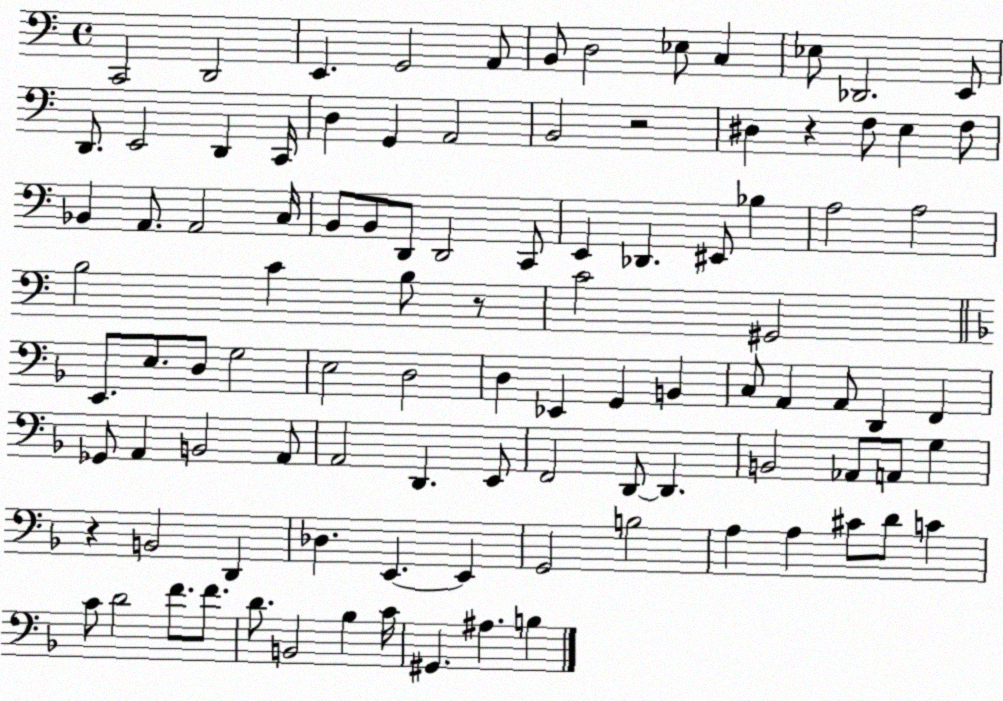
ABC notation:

X:1
T:
M:C
L:1/8
K:C clef=bass
C,,4 D,,4 | E,,3 G,,4 A,, | B,, D,4 _E, C,2 | _E, _D,,6 =E,, |
D,,3/2 E,,4 D,,2 C,,/2 | D,2 G,,2 A,,4 | B,,4 z4 | ^D,2 z2 F, E,2 F, |
_B,,2 A,,3/2 A,,4 C,/2 | B,, B,, D,, D,,4 C,, | E,,2 _D,,3 ^E,, _B,2 | A,4 A,4 |
B,4 C2 B, z | C4 ^G,,4 ||
K:Dm clef=bass
E,,3/2 E,3/2 D, G,4 | E,4 D,4 | D,2 _E,,2 G,,2 =B,,2 | C, A,,2 A,, D,,2 F,,2 |
_G,, A,,2 =B,,4 A,, | A,,4 D,,3 E,, | F,,4 D,,- D,,3 | =B,,4 _A,, =A,, G,2 |
z2 =B,,4 D,,2 | _D,3 E,,3- E,,2 | G,,4 =B,4 | A,2 A,2 ^C D =C2 |
C D4 F3/2 F3/2 | D3/2 =B,,4 _B,2 C/2 | ^G,,3 ^A,3 =B,2 |]